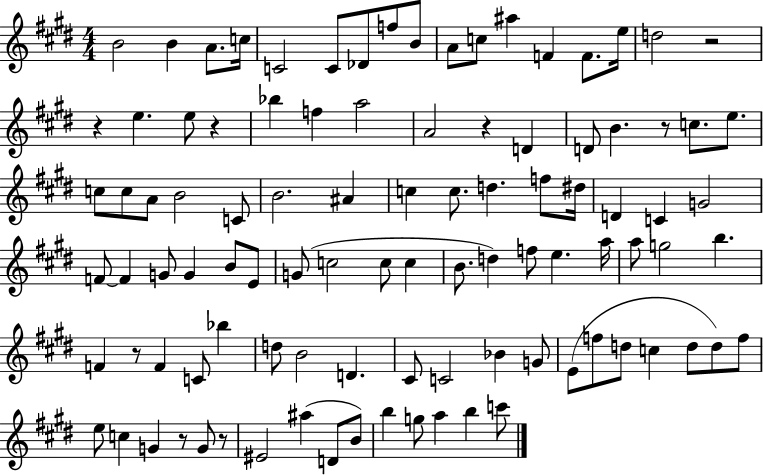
{
  \clef treble
  \numericTimeSignature
  \time 4/4
  \key e \major
  b'2 b'4 a'8. c''16 | c'2 c'8 des'8 f''8 b'8 | a'8 c''8 ais''4 f'4 f'8. e''16 | d''2 r2 | \break r4 e''4. e''8 r4 | bes''4 f''4 a''2 | a'2 r4 d'4 | d'8 b'4. r8 c''8. e''8. | \break c''8 c''8 a'8 b'2 c'8 | b'2. ais'4 | c''4 c''8. d''4. f''8 dis''16 | d'4 c'4 g'2 | \break f'8~ f'4 g'8 g'4 b'8 e'8 | g'8( c''2 c''8 c''4 | b'8. d''4) f''8 e''4. a''16 | a''8 g''2 b''4. | \break f'4 r8 f'4 c'8 bes''4 | d''8 b'2 d'4. | cis'8 c'2 bes'4 g'8 | e'8( f''8 d''8 c''4 d''8 d''8) f''8 | \break e''8 c''4 g'4 r8 g'8 r8 | eis'2 ais''4( d'8 b'8) | b''4 g''8 a''4 b''4 c'''8 | \bar "|."
}